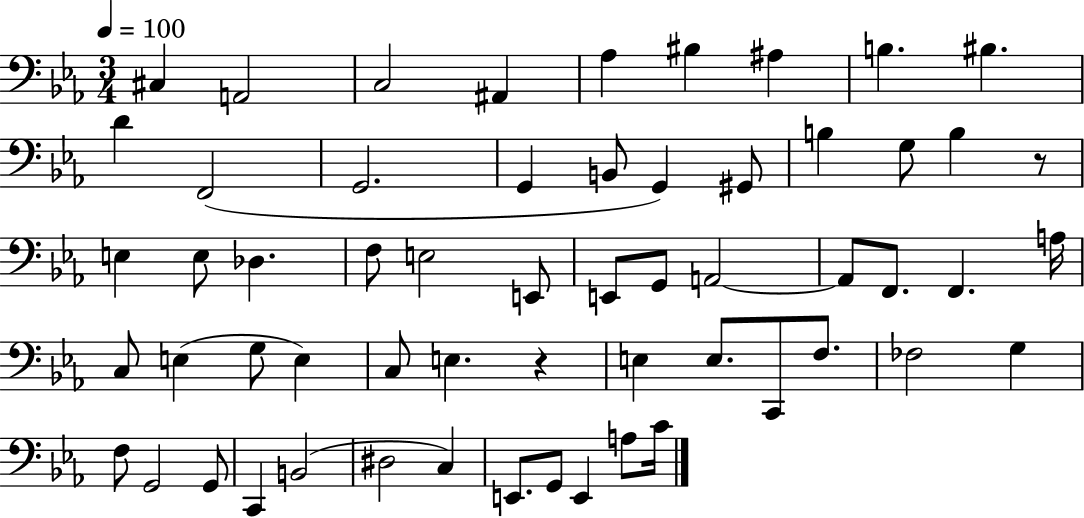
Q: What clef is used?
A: bass